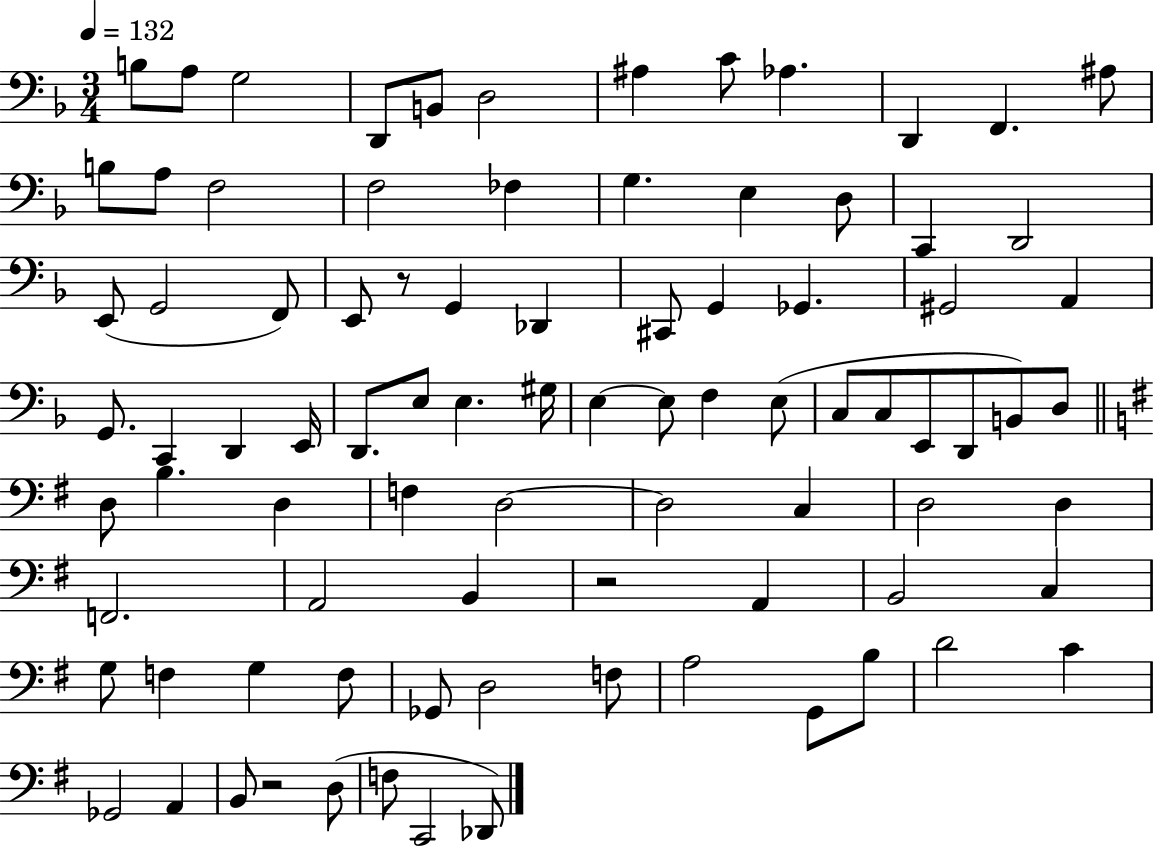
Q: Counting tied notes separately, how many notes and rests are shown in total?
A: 88